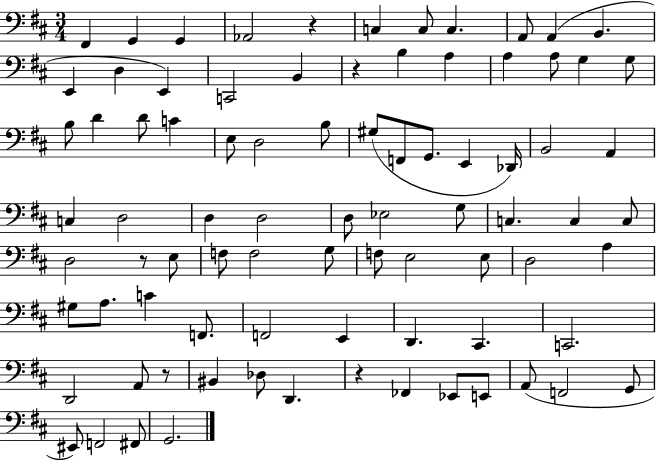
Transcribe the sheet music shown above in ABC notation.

X:1
T:
M:3/4
L:1/8
K:D clef=bass
F,,2 G,,2 G,,2 | _A,,4 z2 | =C,2 =C, =C,3 | A,, (A,,2 B,,3 |
E,,2 D,2 E,,2) | =C,,4 B,,2 | z2 B,2 A,2 | A,2 A, G,2 G, |
B, D2 D =C2 | E, D,4 B, | (^G, =F,, =G,,3/2 E,,2 _D,,/2) | B,,4 A,,2 |
=C,2 D,4 | D,2 D,4 | D, _E,4 G, | =C,3 =C,2 =C, |
D,4 z E, | =F, =F,4 G, | =F, E,4 E, | D,4 A,2 |
^G, A,3/2 =C2 =F,,3/2 | =F,,4 E,,2 | D,,3 C,,3 | =C,,6 |
D,,4 A,, z | ^B,,2 _D, =D,,3 | z2 _F,,2 _E,, =E,, | (A,, =F,,4 G,, |
^E,,) =F,,4 ^F,, | G,,6 |]